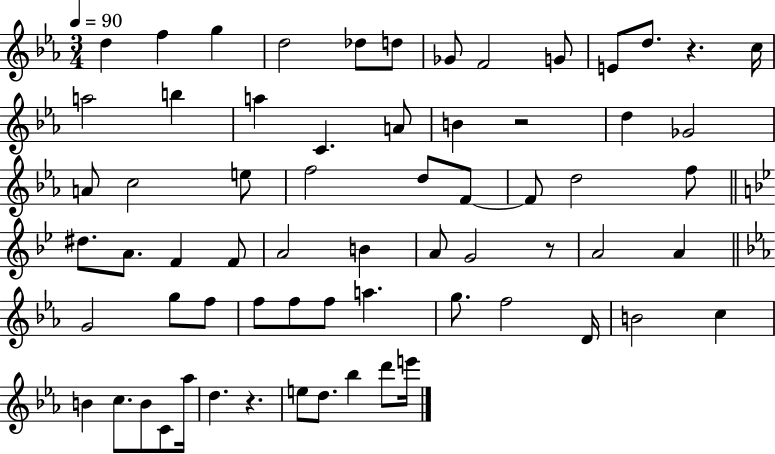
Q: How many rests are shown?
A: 4